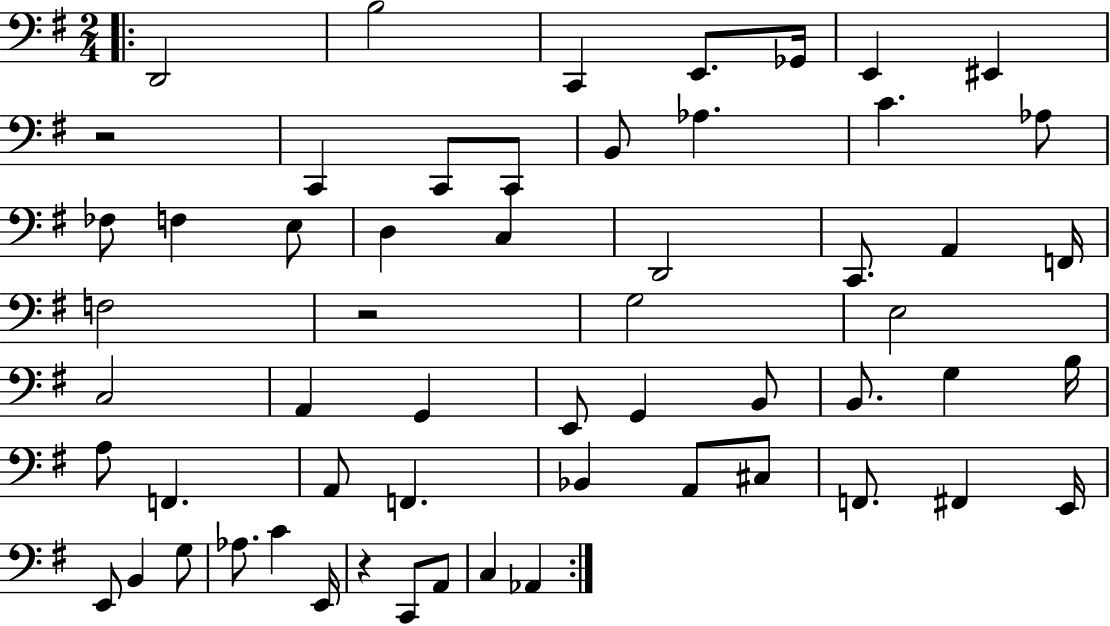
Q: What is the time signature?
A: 2/4